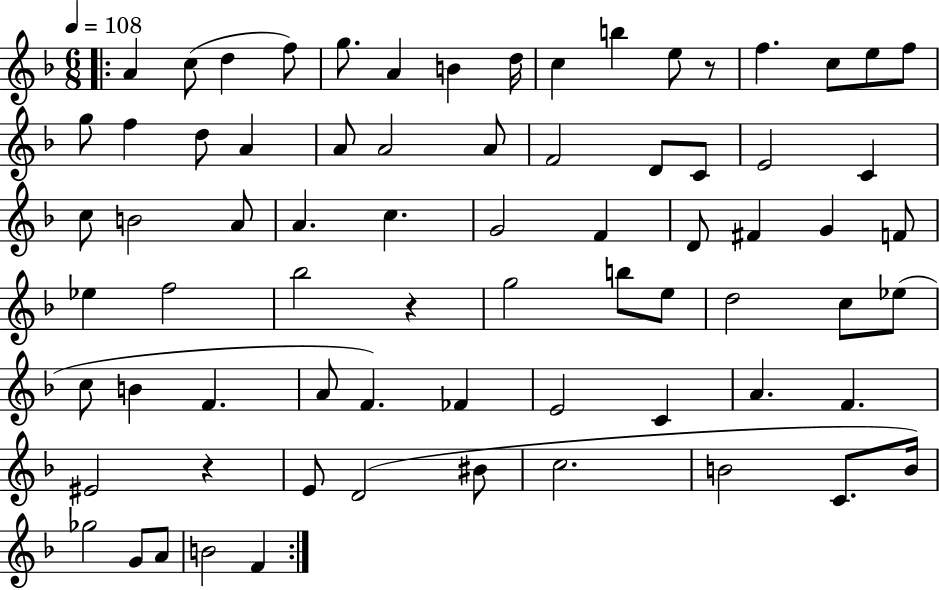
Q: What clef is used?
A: treble